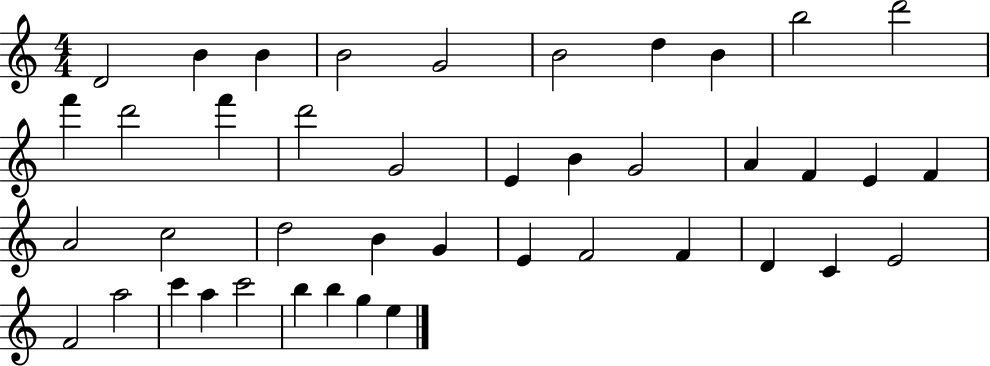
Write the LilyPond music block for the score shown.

{
  \clef treble
  \numericTimeSignature
  \time 4/4
  \key c \major
  d'2 b'4 b'4 | b'2 g'2 | b'2 d''4 b'4 | b''2 d'''2 | \break f'''4 d'''2 f'''4 | d'''2 g'2 | e'4 b'4 g'2 | a'4 f'4 e'4 f'4 | \break a'2 c''2 | d''2 b'4 g'4 | e'4 f'2 f'4 | d'4 c'4 e'2 | \break f'2 a''2 | c'''4 a''4 c'''2 | b''4 b''4 g''4 e''4 | \bar "|."
}